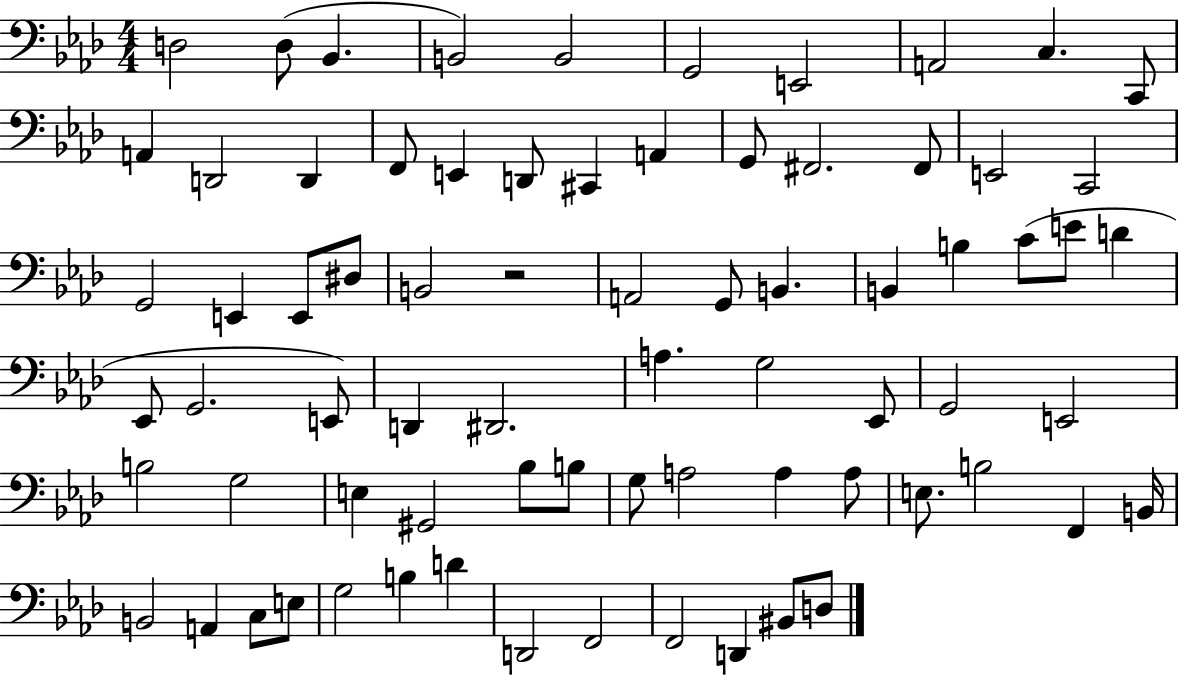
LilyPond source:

{
  \clef bass
  \numericTimeSignature
  \time 4/4
  \key aes \major
  d2 d8( bes,4. | b,2) b,2 | g,2 e,2 | a,2 c4. c,8 | \break a,4 d,2 d,4 | f,8 e,4 d,8 cis,4 a,4 | g,8 fis,2. fis,8 | e,2 c,2 | \break g,2 e,4 e,8 dis8 | b,2 r2 | a,2 g,8 b,4. | b,4 b4 c'8( e'8 d'4 | \break ees,8 g,2. e,8) | d,4 dis,2. | a4. g2 ees,8 | g,2 e,2 | \break b2 g2 | e4 gis,2 bes8 b8 | g8 a2 a4 a8 | e8. b2 f,4 b,16 | \break b,2 a,4 c8 e8 | g2 b4 d'4 | d,2 f,2 | f,2 d,4 bis,8 d8 | \break \bar "|."
}